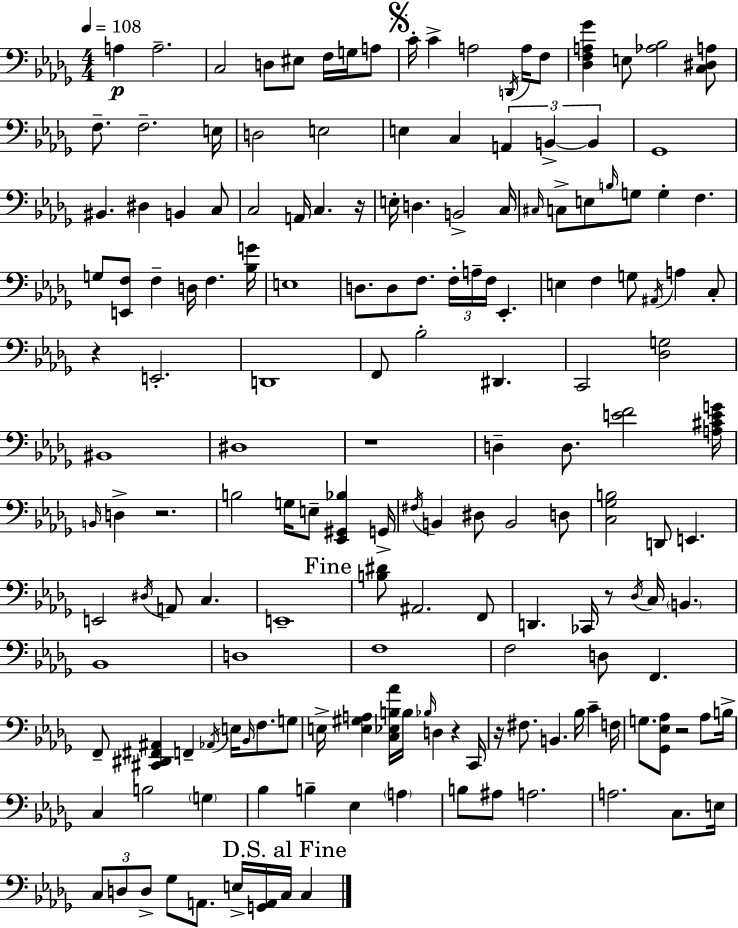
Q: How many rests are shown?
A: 8